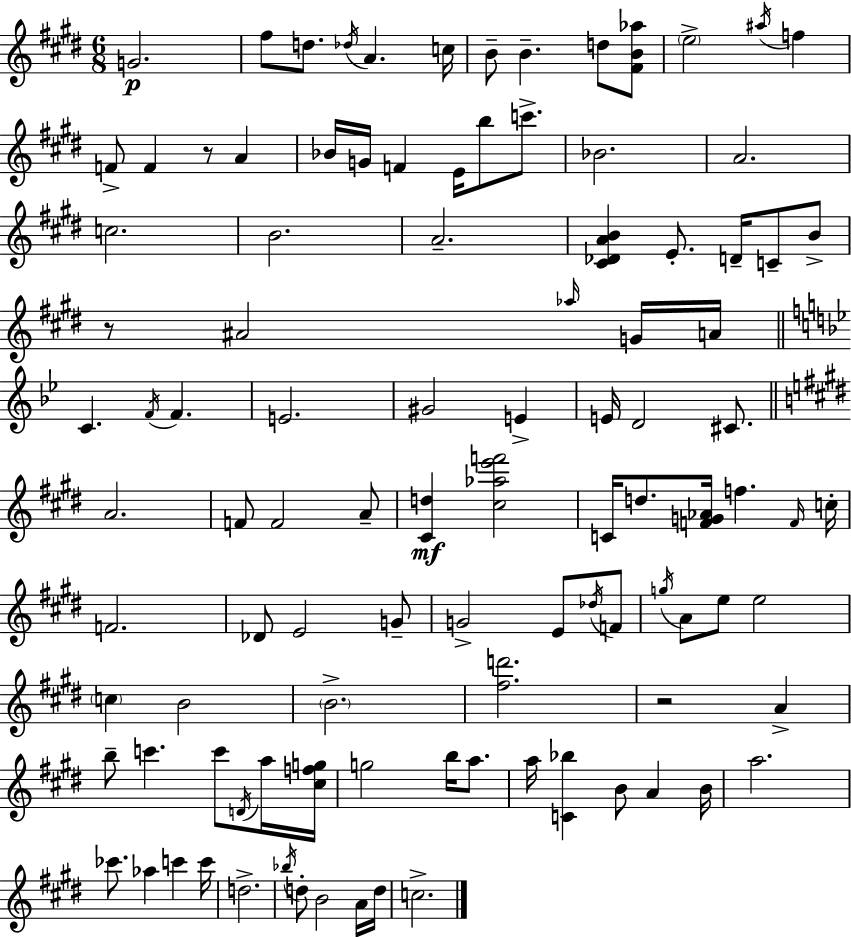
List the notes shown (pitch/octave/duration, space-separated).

G4/h. F#5/e D5/e. {Db5/s} A4/q. C5/s B4/e B4/q. D5/e [F#4,B4,Ab5]/e E5/h {A#5/s} F5/q F4/e F4/q R/e A4/q Bb4/s G4/s F4/q E4/s B5/e C6/e. Bb4/h. A4/h. C5/h. B4/h. A4/h. [C#4,Db4,A4,B4]/q E4/e. D4/s C4/e B4/e R/e A#4/h {Ab5/s} G4/s A4/s C4/q. {F4/s} F4/q. E4/h. G#4/h E4/q E4/s D4/h C#4/e. A4/h. F4/e F4/h A4/e [C#4,D5]/q [C#5,Ab5,E6,F6]/h C4/s D5/e. [F4,G4,Ab4]/s F5/q. {F4/s} C5/s F4/h. Db4/e E4/h G4/e G4/h E4/e {Db5/s} F4/e {G5/s} A4/e E5/e E5/h C5/q B4/h B4/h. [F#5,D6]/h. R/h A4/q B5/e C6/q. C6/e {D4/s} A5/s [C#5,F5,G5]/s G5/h B5/s A5/e. A5/s [C4,Bb5]/q B4/e A4/q B4/s A5/h. Cb6/e. Ab5/q C6/q C6/s D5/h. {Bb5/s} D5/e B4/h A4/s D5/s C5/h.